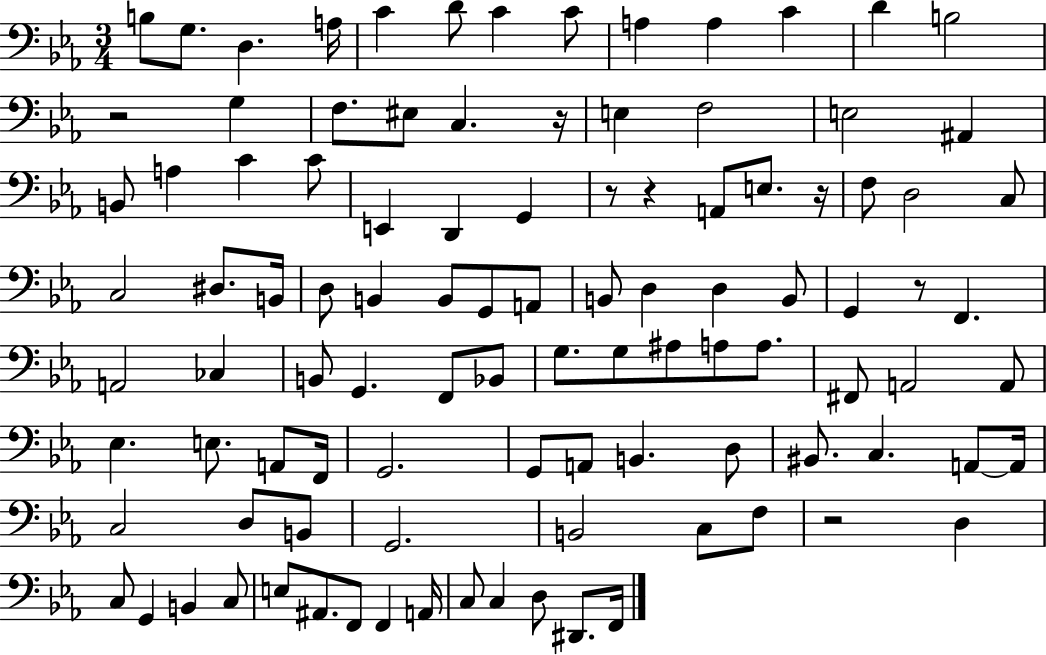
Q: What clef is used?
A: bass